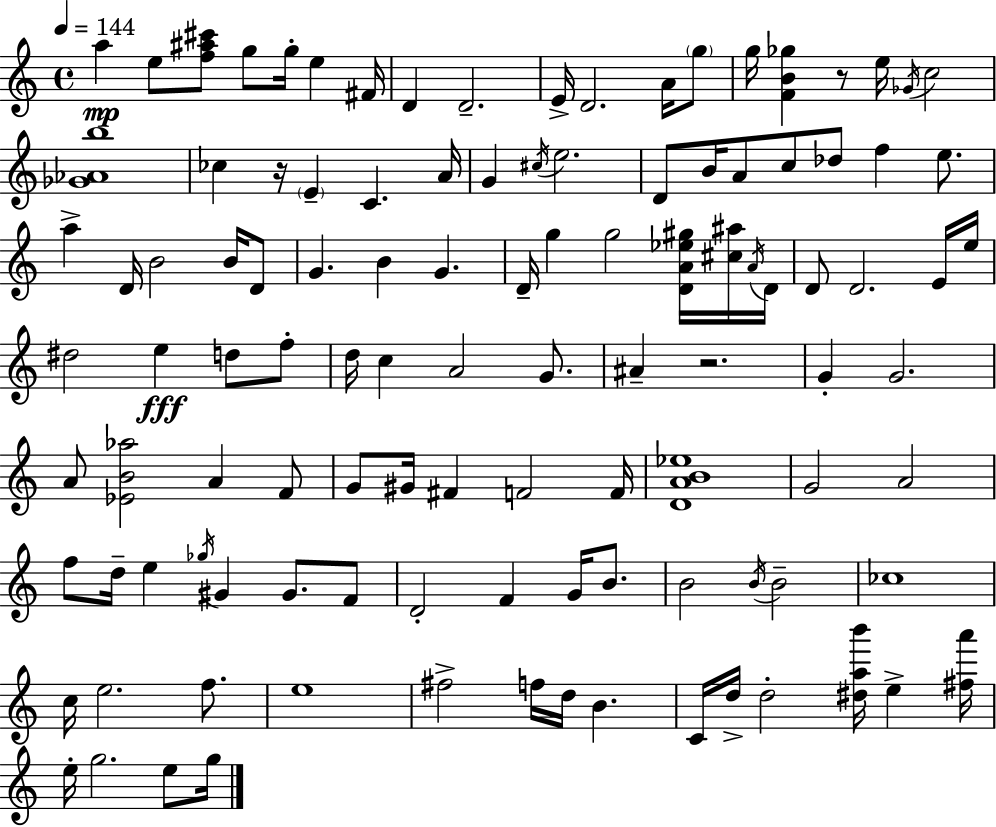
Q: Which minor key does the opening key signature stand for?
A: A minor